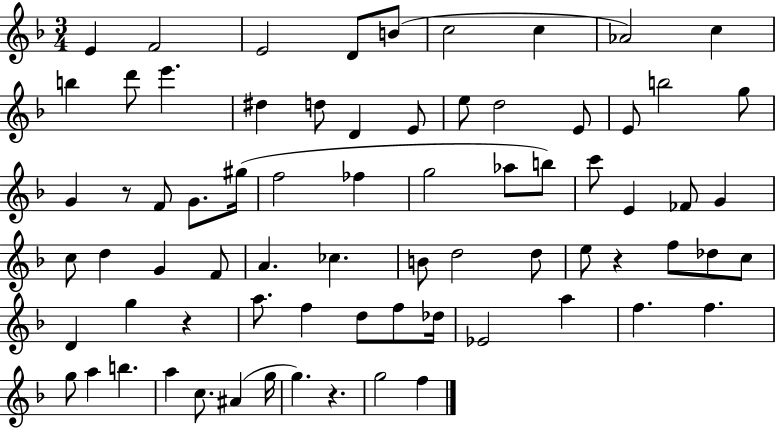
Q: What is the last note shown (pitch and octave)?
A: F5